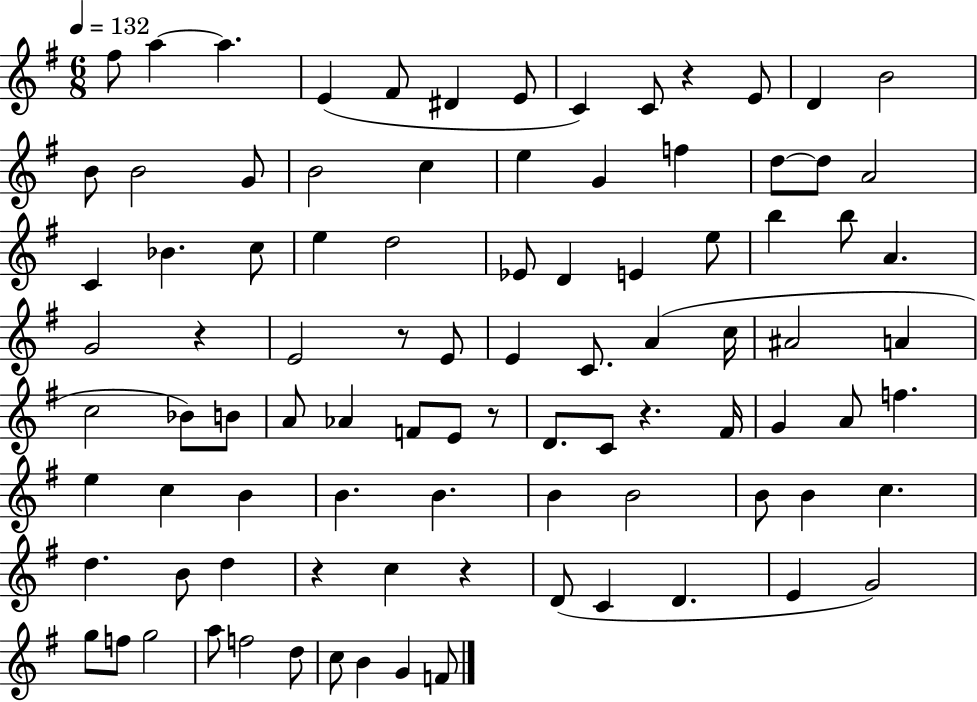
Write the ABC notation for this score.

X:1
T:
M:6/8
L:1/8
Q:1/4=132
K:G
f a2- a3 | (E2 F ^D2 E | C2) C z2 E | D2 B4 |
B B4 G | B4 c2 | e2 G2 =f2 | d- d A4 |
C2 _B3 c | e2 d4 | _E D2 =E2 =e | b2 b A3 |
G4 z2 | E4 z E | E2 C3/2 (A2 c/2 | ^A4 =A2 |
c4 _B) =B | A _A2 =F E z | D3/2 C z3 F/2 | G2 A =f3 |
e2 c2 B2 | B3 B3 | B2 B4 | B B2 c3 |
d3 B d2 | z2 c2 z2 | (D C2 D3 | E2 G4) |
g =f g4 | a =f4 d | c B2 G2 =F |]